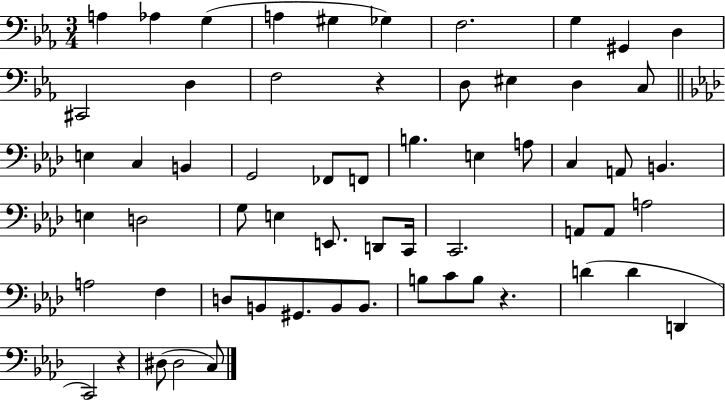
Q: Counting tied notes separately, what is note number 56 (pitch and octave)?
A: D#3